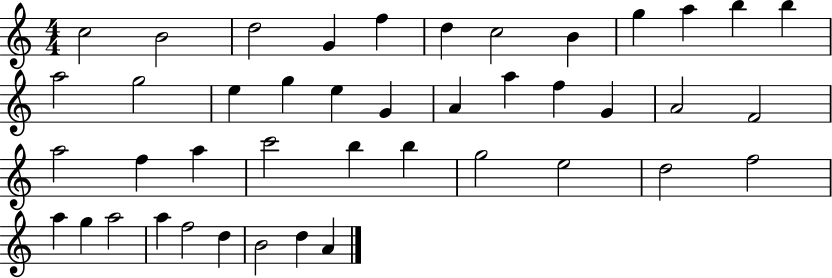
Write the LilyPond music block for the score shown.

{
  \clef treble
  \numericTimeSignature
  \time 4/4
  \key c \major
  c''2 b'2 | d''2 g'4 f''4 | d''4 c''2 b'4 | g''4 a''4 b''4 b''4 | \break a''2 g''2 | e''4 g''4 e''4 g'4 | a'4 a''4 f''4 g'4 | a'2 f'2 | \break a''2 f''4 a''4 | c'''2 b''4 b''4 | g''2 e''2 | d''2 f''2 | \break a''4 g''4 a''2 | a''4 f''2 d''4 | b'2 d''4 a'4 | \bar "|."
}